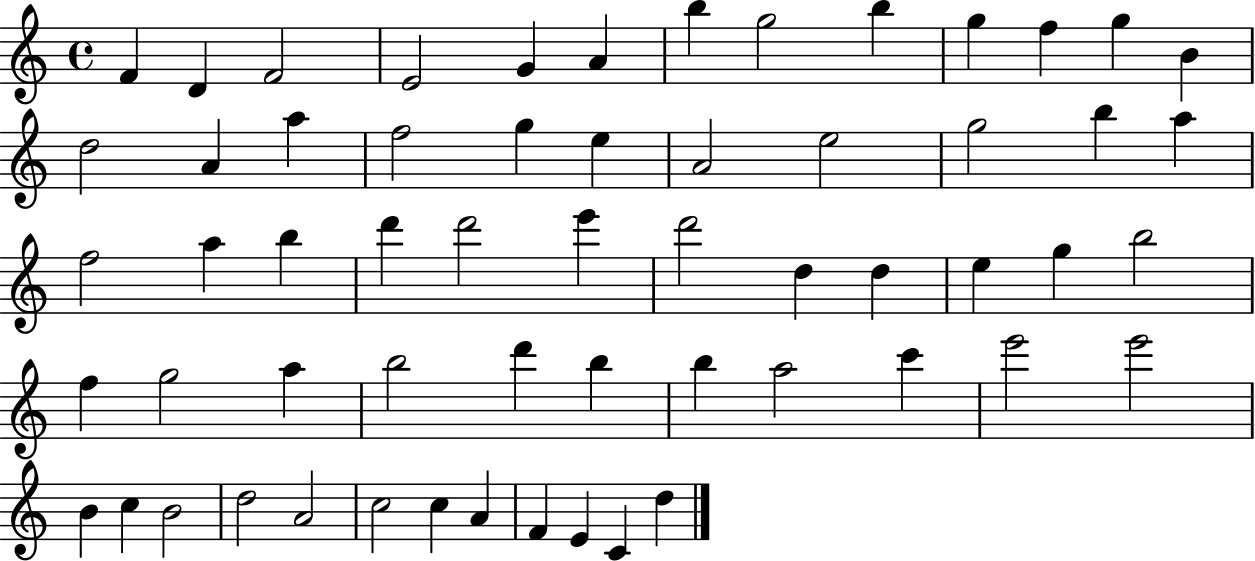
{
  \clef treble
  \time 4/4
  \defaultTimeSignature
  \key c \major
  f'4 d'4 f'2 | e'2 g'4 a'4 | b''4 g''2 b''4 | g''4 f''4 g''4 b'4 | \break d''2 a'4 a''4 | f''2 g''4 e''4 | a'2 e''2 | g''2 b''4 a''4 | \break f''2 a''4 b''4 | d'''4 d'''2 e'''4 | d'''2 d''4 d''4 | e''4 g''4 b''2 | \break f''4 g''2 a''4 | b''2 d'''4 b''4 | b''4 a''2 c'''4 | e'''2 e'''2 | \break b'4 c''4 b'2 | d''2 a'2 | c''2 c''4 a'4 | f'4 e'4 c'4 d''4 | \break \bar "|."
}